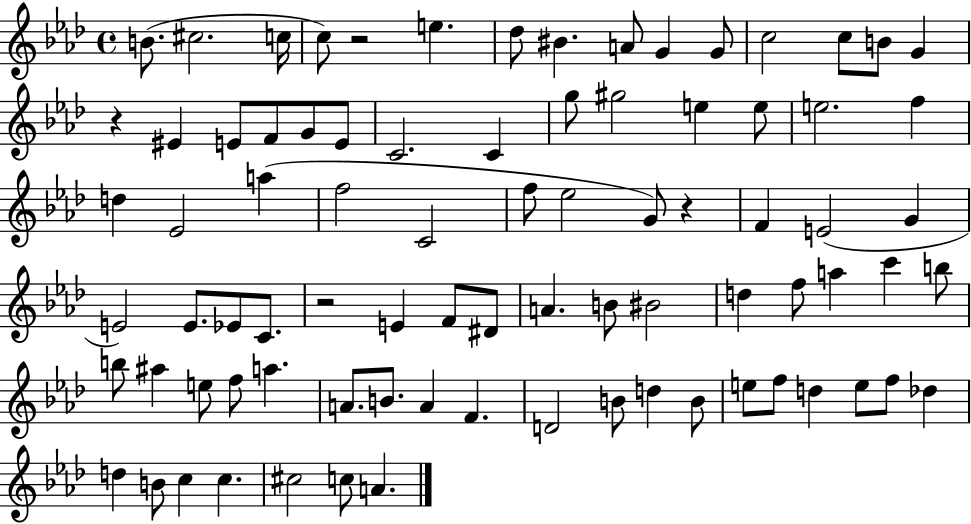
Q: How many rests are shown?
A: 4